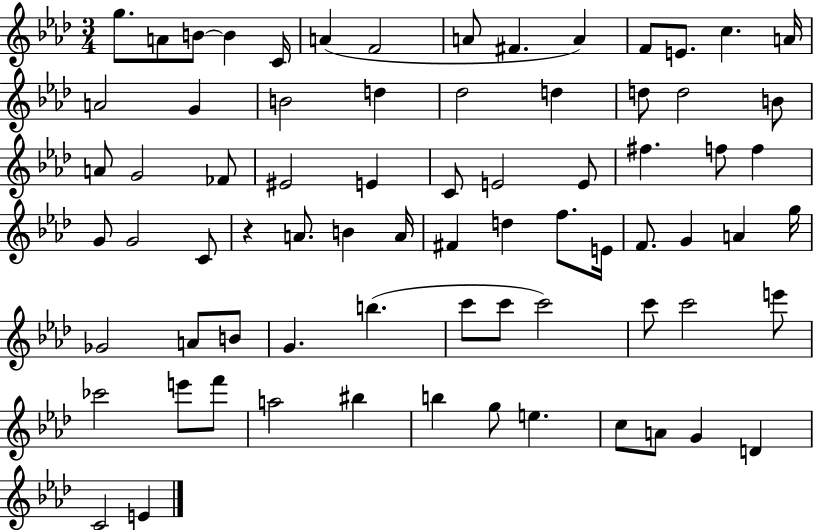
G5/e. A4/e B4/e B4/q C4/s A4/q F4/h A4/e F#4/q. A4/q F4/e E4/e. C5/q. A4/s A4/h G4/q B4/h D5/q Db5/h D5/q D5/e D5/h B4/e A4/e G4/h Fb4/e E#4/h E4/q C4/e E4/h E4/e F#5/q. F5/e F5/q G4/e G4/h C4/e R/q A4/e. B4/q A4/s F#4/q D5/q F5/e. E4/s F4/e. G4/q A4/q G5/s Gb4/h A4/e B4/e G4/q. B5/q. C6/e C6/e C6/h C6/e C6/h E6/e Cb6/h E6/e F6/e A5/h B#5/q B5/q G5/e E5/q. C5/e A4/e G4/q D4/q C4/h E4/q